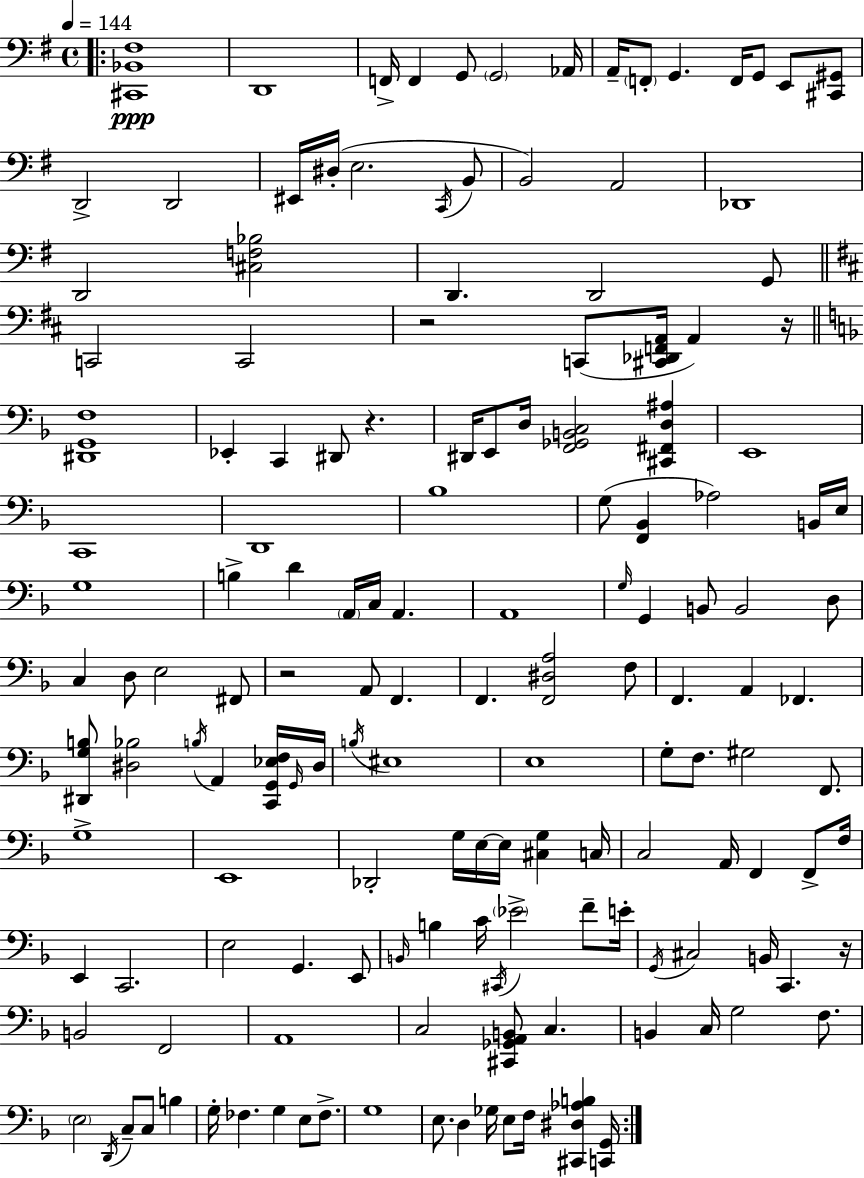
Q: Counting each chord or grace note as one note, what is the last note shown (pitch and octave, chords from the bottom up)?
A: [C2,G2]